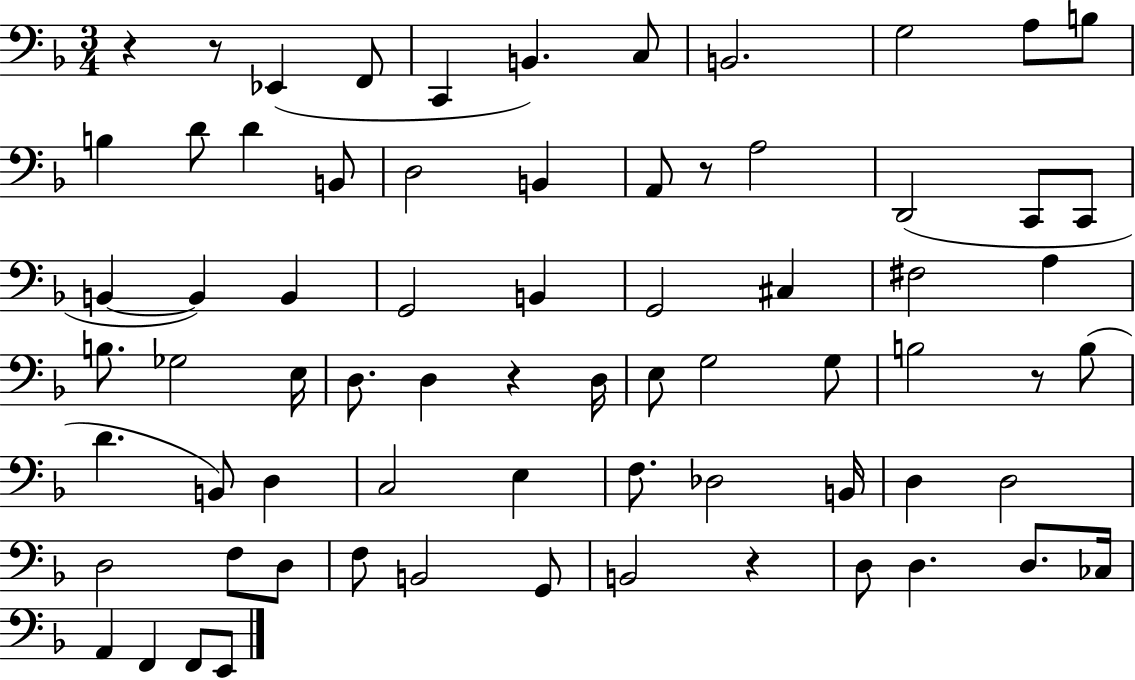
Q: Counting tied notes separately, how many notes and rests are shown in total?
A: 71